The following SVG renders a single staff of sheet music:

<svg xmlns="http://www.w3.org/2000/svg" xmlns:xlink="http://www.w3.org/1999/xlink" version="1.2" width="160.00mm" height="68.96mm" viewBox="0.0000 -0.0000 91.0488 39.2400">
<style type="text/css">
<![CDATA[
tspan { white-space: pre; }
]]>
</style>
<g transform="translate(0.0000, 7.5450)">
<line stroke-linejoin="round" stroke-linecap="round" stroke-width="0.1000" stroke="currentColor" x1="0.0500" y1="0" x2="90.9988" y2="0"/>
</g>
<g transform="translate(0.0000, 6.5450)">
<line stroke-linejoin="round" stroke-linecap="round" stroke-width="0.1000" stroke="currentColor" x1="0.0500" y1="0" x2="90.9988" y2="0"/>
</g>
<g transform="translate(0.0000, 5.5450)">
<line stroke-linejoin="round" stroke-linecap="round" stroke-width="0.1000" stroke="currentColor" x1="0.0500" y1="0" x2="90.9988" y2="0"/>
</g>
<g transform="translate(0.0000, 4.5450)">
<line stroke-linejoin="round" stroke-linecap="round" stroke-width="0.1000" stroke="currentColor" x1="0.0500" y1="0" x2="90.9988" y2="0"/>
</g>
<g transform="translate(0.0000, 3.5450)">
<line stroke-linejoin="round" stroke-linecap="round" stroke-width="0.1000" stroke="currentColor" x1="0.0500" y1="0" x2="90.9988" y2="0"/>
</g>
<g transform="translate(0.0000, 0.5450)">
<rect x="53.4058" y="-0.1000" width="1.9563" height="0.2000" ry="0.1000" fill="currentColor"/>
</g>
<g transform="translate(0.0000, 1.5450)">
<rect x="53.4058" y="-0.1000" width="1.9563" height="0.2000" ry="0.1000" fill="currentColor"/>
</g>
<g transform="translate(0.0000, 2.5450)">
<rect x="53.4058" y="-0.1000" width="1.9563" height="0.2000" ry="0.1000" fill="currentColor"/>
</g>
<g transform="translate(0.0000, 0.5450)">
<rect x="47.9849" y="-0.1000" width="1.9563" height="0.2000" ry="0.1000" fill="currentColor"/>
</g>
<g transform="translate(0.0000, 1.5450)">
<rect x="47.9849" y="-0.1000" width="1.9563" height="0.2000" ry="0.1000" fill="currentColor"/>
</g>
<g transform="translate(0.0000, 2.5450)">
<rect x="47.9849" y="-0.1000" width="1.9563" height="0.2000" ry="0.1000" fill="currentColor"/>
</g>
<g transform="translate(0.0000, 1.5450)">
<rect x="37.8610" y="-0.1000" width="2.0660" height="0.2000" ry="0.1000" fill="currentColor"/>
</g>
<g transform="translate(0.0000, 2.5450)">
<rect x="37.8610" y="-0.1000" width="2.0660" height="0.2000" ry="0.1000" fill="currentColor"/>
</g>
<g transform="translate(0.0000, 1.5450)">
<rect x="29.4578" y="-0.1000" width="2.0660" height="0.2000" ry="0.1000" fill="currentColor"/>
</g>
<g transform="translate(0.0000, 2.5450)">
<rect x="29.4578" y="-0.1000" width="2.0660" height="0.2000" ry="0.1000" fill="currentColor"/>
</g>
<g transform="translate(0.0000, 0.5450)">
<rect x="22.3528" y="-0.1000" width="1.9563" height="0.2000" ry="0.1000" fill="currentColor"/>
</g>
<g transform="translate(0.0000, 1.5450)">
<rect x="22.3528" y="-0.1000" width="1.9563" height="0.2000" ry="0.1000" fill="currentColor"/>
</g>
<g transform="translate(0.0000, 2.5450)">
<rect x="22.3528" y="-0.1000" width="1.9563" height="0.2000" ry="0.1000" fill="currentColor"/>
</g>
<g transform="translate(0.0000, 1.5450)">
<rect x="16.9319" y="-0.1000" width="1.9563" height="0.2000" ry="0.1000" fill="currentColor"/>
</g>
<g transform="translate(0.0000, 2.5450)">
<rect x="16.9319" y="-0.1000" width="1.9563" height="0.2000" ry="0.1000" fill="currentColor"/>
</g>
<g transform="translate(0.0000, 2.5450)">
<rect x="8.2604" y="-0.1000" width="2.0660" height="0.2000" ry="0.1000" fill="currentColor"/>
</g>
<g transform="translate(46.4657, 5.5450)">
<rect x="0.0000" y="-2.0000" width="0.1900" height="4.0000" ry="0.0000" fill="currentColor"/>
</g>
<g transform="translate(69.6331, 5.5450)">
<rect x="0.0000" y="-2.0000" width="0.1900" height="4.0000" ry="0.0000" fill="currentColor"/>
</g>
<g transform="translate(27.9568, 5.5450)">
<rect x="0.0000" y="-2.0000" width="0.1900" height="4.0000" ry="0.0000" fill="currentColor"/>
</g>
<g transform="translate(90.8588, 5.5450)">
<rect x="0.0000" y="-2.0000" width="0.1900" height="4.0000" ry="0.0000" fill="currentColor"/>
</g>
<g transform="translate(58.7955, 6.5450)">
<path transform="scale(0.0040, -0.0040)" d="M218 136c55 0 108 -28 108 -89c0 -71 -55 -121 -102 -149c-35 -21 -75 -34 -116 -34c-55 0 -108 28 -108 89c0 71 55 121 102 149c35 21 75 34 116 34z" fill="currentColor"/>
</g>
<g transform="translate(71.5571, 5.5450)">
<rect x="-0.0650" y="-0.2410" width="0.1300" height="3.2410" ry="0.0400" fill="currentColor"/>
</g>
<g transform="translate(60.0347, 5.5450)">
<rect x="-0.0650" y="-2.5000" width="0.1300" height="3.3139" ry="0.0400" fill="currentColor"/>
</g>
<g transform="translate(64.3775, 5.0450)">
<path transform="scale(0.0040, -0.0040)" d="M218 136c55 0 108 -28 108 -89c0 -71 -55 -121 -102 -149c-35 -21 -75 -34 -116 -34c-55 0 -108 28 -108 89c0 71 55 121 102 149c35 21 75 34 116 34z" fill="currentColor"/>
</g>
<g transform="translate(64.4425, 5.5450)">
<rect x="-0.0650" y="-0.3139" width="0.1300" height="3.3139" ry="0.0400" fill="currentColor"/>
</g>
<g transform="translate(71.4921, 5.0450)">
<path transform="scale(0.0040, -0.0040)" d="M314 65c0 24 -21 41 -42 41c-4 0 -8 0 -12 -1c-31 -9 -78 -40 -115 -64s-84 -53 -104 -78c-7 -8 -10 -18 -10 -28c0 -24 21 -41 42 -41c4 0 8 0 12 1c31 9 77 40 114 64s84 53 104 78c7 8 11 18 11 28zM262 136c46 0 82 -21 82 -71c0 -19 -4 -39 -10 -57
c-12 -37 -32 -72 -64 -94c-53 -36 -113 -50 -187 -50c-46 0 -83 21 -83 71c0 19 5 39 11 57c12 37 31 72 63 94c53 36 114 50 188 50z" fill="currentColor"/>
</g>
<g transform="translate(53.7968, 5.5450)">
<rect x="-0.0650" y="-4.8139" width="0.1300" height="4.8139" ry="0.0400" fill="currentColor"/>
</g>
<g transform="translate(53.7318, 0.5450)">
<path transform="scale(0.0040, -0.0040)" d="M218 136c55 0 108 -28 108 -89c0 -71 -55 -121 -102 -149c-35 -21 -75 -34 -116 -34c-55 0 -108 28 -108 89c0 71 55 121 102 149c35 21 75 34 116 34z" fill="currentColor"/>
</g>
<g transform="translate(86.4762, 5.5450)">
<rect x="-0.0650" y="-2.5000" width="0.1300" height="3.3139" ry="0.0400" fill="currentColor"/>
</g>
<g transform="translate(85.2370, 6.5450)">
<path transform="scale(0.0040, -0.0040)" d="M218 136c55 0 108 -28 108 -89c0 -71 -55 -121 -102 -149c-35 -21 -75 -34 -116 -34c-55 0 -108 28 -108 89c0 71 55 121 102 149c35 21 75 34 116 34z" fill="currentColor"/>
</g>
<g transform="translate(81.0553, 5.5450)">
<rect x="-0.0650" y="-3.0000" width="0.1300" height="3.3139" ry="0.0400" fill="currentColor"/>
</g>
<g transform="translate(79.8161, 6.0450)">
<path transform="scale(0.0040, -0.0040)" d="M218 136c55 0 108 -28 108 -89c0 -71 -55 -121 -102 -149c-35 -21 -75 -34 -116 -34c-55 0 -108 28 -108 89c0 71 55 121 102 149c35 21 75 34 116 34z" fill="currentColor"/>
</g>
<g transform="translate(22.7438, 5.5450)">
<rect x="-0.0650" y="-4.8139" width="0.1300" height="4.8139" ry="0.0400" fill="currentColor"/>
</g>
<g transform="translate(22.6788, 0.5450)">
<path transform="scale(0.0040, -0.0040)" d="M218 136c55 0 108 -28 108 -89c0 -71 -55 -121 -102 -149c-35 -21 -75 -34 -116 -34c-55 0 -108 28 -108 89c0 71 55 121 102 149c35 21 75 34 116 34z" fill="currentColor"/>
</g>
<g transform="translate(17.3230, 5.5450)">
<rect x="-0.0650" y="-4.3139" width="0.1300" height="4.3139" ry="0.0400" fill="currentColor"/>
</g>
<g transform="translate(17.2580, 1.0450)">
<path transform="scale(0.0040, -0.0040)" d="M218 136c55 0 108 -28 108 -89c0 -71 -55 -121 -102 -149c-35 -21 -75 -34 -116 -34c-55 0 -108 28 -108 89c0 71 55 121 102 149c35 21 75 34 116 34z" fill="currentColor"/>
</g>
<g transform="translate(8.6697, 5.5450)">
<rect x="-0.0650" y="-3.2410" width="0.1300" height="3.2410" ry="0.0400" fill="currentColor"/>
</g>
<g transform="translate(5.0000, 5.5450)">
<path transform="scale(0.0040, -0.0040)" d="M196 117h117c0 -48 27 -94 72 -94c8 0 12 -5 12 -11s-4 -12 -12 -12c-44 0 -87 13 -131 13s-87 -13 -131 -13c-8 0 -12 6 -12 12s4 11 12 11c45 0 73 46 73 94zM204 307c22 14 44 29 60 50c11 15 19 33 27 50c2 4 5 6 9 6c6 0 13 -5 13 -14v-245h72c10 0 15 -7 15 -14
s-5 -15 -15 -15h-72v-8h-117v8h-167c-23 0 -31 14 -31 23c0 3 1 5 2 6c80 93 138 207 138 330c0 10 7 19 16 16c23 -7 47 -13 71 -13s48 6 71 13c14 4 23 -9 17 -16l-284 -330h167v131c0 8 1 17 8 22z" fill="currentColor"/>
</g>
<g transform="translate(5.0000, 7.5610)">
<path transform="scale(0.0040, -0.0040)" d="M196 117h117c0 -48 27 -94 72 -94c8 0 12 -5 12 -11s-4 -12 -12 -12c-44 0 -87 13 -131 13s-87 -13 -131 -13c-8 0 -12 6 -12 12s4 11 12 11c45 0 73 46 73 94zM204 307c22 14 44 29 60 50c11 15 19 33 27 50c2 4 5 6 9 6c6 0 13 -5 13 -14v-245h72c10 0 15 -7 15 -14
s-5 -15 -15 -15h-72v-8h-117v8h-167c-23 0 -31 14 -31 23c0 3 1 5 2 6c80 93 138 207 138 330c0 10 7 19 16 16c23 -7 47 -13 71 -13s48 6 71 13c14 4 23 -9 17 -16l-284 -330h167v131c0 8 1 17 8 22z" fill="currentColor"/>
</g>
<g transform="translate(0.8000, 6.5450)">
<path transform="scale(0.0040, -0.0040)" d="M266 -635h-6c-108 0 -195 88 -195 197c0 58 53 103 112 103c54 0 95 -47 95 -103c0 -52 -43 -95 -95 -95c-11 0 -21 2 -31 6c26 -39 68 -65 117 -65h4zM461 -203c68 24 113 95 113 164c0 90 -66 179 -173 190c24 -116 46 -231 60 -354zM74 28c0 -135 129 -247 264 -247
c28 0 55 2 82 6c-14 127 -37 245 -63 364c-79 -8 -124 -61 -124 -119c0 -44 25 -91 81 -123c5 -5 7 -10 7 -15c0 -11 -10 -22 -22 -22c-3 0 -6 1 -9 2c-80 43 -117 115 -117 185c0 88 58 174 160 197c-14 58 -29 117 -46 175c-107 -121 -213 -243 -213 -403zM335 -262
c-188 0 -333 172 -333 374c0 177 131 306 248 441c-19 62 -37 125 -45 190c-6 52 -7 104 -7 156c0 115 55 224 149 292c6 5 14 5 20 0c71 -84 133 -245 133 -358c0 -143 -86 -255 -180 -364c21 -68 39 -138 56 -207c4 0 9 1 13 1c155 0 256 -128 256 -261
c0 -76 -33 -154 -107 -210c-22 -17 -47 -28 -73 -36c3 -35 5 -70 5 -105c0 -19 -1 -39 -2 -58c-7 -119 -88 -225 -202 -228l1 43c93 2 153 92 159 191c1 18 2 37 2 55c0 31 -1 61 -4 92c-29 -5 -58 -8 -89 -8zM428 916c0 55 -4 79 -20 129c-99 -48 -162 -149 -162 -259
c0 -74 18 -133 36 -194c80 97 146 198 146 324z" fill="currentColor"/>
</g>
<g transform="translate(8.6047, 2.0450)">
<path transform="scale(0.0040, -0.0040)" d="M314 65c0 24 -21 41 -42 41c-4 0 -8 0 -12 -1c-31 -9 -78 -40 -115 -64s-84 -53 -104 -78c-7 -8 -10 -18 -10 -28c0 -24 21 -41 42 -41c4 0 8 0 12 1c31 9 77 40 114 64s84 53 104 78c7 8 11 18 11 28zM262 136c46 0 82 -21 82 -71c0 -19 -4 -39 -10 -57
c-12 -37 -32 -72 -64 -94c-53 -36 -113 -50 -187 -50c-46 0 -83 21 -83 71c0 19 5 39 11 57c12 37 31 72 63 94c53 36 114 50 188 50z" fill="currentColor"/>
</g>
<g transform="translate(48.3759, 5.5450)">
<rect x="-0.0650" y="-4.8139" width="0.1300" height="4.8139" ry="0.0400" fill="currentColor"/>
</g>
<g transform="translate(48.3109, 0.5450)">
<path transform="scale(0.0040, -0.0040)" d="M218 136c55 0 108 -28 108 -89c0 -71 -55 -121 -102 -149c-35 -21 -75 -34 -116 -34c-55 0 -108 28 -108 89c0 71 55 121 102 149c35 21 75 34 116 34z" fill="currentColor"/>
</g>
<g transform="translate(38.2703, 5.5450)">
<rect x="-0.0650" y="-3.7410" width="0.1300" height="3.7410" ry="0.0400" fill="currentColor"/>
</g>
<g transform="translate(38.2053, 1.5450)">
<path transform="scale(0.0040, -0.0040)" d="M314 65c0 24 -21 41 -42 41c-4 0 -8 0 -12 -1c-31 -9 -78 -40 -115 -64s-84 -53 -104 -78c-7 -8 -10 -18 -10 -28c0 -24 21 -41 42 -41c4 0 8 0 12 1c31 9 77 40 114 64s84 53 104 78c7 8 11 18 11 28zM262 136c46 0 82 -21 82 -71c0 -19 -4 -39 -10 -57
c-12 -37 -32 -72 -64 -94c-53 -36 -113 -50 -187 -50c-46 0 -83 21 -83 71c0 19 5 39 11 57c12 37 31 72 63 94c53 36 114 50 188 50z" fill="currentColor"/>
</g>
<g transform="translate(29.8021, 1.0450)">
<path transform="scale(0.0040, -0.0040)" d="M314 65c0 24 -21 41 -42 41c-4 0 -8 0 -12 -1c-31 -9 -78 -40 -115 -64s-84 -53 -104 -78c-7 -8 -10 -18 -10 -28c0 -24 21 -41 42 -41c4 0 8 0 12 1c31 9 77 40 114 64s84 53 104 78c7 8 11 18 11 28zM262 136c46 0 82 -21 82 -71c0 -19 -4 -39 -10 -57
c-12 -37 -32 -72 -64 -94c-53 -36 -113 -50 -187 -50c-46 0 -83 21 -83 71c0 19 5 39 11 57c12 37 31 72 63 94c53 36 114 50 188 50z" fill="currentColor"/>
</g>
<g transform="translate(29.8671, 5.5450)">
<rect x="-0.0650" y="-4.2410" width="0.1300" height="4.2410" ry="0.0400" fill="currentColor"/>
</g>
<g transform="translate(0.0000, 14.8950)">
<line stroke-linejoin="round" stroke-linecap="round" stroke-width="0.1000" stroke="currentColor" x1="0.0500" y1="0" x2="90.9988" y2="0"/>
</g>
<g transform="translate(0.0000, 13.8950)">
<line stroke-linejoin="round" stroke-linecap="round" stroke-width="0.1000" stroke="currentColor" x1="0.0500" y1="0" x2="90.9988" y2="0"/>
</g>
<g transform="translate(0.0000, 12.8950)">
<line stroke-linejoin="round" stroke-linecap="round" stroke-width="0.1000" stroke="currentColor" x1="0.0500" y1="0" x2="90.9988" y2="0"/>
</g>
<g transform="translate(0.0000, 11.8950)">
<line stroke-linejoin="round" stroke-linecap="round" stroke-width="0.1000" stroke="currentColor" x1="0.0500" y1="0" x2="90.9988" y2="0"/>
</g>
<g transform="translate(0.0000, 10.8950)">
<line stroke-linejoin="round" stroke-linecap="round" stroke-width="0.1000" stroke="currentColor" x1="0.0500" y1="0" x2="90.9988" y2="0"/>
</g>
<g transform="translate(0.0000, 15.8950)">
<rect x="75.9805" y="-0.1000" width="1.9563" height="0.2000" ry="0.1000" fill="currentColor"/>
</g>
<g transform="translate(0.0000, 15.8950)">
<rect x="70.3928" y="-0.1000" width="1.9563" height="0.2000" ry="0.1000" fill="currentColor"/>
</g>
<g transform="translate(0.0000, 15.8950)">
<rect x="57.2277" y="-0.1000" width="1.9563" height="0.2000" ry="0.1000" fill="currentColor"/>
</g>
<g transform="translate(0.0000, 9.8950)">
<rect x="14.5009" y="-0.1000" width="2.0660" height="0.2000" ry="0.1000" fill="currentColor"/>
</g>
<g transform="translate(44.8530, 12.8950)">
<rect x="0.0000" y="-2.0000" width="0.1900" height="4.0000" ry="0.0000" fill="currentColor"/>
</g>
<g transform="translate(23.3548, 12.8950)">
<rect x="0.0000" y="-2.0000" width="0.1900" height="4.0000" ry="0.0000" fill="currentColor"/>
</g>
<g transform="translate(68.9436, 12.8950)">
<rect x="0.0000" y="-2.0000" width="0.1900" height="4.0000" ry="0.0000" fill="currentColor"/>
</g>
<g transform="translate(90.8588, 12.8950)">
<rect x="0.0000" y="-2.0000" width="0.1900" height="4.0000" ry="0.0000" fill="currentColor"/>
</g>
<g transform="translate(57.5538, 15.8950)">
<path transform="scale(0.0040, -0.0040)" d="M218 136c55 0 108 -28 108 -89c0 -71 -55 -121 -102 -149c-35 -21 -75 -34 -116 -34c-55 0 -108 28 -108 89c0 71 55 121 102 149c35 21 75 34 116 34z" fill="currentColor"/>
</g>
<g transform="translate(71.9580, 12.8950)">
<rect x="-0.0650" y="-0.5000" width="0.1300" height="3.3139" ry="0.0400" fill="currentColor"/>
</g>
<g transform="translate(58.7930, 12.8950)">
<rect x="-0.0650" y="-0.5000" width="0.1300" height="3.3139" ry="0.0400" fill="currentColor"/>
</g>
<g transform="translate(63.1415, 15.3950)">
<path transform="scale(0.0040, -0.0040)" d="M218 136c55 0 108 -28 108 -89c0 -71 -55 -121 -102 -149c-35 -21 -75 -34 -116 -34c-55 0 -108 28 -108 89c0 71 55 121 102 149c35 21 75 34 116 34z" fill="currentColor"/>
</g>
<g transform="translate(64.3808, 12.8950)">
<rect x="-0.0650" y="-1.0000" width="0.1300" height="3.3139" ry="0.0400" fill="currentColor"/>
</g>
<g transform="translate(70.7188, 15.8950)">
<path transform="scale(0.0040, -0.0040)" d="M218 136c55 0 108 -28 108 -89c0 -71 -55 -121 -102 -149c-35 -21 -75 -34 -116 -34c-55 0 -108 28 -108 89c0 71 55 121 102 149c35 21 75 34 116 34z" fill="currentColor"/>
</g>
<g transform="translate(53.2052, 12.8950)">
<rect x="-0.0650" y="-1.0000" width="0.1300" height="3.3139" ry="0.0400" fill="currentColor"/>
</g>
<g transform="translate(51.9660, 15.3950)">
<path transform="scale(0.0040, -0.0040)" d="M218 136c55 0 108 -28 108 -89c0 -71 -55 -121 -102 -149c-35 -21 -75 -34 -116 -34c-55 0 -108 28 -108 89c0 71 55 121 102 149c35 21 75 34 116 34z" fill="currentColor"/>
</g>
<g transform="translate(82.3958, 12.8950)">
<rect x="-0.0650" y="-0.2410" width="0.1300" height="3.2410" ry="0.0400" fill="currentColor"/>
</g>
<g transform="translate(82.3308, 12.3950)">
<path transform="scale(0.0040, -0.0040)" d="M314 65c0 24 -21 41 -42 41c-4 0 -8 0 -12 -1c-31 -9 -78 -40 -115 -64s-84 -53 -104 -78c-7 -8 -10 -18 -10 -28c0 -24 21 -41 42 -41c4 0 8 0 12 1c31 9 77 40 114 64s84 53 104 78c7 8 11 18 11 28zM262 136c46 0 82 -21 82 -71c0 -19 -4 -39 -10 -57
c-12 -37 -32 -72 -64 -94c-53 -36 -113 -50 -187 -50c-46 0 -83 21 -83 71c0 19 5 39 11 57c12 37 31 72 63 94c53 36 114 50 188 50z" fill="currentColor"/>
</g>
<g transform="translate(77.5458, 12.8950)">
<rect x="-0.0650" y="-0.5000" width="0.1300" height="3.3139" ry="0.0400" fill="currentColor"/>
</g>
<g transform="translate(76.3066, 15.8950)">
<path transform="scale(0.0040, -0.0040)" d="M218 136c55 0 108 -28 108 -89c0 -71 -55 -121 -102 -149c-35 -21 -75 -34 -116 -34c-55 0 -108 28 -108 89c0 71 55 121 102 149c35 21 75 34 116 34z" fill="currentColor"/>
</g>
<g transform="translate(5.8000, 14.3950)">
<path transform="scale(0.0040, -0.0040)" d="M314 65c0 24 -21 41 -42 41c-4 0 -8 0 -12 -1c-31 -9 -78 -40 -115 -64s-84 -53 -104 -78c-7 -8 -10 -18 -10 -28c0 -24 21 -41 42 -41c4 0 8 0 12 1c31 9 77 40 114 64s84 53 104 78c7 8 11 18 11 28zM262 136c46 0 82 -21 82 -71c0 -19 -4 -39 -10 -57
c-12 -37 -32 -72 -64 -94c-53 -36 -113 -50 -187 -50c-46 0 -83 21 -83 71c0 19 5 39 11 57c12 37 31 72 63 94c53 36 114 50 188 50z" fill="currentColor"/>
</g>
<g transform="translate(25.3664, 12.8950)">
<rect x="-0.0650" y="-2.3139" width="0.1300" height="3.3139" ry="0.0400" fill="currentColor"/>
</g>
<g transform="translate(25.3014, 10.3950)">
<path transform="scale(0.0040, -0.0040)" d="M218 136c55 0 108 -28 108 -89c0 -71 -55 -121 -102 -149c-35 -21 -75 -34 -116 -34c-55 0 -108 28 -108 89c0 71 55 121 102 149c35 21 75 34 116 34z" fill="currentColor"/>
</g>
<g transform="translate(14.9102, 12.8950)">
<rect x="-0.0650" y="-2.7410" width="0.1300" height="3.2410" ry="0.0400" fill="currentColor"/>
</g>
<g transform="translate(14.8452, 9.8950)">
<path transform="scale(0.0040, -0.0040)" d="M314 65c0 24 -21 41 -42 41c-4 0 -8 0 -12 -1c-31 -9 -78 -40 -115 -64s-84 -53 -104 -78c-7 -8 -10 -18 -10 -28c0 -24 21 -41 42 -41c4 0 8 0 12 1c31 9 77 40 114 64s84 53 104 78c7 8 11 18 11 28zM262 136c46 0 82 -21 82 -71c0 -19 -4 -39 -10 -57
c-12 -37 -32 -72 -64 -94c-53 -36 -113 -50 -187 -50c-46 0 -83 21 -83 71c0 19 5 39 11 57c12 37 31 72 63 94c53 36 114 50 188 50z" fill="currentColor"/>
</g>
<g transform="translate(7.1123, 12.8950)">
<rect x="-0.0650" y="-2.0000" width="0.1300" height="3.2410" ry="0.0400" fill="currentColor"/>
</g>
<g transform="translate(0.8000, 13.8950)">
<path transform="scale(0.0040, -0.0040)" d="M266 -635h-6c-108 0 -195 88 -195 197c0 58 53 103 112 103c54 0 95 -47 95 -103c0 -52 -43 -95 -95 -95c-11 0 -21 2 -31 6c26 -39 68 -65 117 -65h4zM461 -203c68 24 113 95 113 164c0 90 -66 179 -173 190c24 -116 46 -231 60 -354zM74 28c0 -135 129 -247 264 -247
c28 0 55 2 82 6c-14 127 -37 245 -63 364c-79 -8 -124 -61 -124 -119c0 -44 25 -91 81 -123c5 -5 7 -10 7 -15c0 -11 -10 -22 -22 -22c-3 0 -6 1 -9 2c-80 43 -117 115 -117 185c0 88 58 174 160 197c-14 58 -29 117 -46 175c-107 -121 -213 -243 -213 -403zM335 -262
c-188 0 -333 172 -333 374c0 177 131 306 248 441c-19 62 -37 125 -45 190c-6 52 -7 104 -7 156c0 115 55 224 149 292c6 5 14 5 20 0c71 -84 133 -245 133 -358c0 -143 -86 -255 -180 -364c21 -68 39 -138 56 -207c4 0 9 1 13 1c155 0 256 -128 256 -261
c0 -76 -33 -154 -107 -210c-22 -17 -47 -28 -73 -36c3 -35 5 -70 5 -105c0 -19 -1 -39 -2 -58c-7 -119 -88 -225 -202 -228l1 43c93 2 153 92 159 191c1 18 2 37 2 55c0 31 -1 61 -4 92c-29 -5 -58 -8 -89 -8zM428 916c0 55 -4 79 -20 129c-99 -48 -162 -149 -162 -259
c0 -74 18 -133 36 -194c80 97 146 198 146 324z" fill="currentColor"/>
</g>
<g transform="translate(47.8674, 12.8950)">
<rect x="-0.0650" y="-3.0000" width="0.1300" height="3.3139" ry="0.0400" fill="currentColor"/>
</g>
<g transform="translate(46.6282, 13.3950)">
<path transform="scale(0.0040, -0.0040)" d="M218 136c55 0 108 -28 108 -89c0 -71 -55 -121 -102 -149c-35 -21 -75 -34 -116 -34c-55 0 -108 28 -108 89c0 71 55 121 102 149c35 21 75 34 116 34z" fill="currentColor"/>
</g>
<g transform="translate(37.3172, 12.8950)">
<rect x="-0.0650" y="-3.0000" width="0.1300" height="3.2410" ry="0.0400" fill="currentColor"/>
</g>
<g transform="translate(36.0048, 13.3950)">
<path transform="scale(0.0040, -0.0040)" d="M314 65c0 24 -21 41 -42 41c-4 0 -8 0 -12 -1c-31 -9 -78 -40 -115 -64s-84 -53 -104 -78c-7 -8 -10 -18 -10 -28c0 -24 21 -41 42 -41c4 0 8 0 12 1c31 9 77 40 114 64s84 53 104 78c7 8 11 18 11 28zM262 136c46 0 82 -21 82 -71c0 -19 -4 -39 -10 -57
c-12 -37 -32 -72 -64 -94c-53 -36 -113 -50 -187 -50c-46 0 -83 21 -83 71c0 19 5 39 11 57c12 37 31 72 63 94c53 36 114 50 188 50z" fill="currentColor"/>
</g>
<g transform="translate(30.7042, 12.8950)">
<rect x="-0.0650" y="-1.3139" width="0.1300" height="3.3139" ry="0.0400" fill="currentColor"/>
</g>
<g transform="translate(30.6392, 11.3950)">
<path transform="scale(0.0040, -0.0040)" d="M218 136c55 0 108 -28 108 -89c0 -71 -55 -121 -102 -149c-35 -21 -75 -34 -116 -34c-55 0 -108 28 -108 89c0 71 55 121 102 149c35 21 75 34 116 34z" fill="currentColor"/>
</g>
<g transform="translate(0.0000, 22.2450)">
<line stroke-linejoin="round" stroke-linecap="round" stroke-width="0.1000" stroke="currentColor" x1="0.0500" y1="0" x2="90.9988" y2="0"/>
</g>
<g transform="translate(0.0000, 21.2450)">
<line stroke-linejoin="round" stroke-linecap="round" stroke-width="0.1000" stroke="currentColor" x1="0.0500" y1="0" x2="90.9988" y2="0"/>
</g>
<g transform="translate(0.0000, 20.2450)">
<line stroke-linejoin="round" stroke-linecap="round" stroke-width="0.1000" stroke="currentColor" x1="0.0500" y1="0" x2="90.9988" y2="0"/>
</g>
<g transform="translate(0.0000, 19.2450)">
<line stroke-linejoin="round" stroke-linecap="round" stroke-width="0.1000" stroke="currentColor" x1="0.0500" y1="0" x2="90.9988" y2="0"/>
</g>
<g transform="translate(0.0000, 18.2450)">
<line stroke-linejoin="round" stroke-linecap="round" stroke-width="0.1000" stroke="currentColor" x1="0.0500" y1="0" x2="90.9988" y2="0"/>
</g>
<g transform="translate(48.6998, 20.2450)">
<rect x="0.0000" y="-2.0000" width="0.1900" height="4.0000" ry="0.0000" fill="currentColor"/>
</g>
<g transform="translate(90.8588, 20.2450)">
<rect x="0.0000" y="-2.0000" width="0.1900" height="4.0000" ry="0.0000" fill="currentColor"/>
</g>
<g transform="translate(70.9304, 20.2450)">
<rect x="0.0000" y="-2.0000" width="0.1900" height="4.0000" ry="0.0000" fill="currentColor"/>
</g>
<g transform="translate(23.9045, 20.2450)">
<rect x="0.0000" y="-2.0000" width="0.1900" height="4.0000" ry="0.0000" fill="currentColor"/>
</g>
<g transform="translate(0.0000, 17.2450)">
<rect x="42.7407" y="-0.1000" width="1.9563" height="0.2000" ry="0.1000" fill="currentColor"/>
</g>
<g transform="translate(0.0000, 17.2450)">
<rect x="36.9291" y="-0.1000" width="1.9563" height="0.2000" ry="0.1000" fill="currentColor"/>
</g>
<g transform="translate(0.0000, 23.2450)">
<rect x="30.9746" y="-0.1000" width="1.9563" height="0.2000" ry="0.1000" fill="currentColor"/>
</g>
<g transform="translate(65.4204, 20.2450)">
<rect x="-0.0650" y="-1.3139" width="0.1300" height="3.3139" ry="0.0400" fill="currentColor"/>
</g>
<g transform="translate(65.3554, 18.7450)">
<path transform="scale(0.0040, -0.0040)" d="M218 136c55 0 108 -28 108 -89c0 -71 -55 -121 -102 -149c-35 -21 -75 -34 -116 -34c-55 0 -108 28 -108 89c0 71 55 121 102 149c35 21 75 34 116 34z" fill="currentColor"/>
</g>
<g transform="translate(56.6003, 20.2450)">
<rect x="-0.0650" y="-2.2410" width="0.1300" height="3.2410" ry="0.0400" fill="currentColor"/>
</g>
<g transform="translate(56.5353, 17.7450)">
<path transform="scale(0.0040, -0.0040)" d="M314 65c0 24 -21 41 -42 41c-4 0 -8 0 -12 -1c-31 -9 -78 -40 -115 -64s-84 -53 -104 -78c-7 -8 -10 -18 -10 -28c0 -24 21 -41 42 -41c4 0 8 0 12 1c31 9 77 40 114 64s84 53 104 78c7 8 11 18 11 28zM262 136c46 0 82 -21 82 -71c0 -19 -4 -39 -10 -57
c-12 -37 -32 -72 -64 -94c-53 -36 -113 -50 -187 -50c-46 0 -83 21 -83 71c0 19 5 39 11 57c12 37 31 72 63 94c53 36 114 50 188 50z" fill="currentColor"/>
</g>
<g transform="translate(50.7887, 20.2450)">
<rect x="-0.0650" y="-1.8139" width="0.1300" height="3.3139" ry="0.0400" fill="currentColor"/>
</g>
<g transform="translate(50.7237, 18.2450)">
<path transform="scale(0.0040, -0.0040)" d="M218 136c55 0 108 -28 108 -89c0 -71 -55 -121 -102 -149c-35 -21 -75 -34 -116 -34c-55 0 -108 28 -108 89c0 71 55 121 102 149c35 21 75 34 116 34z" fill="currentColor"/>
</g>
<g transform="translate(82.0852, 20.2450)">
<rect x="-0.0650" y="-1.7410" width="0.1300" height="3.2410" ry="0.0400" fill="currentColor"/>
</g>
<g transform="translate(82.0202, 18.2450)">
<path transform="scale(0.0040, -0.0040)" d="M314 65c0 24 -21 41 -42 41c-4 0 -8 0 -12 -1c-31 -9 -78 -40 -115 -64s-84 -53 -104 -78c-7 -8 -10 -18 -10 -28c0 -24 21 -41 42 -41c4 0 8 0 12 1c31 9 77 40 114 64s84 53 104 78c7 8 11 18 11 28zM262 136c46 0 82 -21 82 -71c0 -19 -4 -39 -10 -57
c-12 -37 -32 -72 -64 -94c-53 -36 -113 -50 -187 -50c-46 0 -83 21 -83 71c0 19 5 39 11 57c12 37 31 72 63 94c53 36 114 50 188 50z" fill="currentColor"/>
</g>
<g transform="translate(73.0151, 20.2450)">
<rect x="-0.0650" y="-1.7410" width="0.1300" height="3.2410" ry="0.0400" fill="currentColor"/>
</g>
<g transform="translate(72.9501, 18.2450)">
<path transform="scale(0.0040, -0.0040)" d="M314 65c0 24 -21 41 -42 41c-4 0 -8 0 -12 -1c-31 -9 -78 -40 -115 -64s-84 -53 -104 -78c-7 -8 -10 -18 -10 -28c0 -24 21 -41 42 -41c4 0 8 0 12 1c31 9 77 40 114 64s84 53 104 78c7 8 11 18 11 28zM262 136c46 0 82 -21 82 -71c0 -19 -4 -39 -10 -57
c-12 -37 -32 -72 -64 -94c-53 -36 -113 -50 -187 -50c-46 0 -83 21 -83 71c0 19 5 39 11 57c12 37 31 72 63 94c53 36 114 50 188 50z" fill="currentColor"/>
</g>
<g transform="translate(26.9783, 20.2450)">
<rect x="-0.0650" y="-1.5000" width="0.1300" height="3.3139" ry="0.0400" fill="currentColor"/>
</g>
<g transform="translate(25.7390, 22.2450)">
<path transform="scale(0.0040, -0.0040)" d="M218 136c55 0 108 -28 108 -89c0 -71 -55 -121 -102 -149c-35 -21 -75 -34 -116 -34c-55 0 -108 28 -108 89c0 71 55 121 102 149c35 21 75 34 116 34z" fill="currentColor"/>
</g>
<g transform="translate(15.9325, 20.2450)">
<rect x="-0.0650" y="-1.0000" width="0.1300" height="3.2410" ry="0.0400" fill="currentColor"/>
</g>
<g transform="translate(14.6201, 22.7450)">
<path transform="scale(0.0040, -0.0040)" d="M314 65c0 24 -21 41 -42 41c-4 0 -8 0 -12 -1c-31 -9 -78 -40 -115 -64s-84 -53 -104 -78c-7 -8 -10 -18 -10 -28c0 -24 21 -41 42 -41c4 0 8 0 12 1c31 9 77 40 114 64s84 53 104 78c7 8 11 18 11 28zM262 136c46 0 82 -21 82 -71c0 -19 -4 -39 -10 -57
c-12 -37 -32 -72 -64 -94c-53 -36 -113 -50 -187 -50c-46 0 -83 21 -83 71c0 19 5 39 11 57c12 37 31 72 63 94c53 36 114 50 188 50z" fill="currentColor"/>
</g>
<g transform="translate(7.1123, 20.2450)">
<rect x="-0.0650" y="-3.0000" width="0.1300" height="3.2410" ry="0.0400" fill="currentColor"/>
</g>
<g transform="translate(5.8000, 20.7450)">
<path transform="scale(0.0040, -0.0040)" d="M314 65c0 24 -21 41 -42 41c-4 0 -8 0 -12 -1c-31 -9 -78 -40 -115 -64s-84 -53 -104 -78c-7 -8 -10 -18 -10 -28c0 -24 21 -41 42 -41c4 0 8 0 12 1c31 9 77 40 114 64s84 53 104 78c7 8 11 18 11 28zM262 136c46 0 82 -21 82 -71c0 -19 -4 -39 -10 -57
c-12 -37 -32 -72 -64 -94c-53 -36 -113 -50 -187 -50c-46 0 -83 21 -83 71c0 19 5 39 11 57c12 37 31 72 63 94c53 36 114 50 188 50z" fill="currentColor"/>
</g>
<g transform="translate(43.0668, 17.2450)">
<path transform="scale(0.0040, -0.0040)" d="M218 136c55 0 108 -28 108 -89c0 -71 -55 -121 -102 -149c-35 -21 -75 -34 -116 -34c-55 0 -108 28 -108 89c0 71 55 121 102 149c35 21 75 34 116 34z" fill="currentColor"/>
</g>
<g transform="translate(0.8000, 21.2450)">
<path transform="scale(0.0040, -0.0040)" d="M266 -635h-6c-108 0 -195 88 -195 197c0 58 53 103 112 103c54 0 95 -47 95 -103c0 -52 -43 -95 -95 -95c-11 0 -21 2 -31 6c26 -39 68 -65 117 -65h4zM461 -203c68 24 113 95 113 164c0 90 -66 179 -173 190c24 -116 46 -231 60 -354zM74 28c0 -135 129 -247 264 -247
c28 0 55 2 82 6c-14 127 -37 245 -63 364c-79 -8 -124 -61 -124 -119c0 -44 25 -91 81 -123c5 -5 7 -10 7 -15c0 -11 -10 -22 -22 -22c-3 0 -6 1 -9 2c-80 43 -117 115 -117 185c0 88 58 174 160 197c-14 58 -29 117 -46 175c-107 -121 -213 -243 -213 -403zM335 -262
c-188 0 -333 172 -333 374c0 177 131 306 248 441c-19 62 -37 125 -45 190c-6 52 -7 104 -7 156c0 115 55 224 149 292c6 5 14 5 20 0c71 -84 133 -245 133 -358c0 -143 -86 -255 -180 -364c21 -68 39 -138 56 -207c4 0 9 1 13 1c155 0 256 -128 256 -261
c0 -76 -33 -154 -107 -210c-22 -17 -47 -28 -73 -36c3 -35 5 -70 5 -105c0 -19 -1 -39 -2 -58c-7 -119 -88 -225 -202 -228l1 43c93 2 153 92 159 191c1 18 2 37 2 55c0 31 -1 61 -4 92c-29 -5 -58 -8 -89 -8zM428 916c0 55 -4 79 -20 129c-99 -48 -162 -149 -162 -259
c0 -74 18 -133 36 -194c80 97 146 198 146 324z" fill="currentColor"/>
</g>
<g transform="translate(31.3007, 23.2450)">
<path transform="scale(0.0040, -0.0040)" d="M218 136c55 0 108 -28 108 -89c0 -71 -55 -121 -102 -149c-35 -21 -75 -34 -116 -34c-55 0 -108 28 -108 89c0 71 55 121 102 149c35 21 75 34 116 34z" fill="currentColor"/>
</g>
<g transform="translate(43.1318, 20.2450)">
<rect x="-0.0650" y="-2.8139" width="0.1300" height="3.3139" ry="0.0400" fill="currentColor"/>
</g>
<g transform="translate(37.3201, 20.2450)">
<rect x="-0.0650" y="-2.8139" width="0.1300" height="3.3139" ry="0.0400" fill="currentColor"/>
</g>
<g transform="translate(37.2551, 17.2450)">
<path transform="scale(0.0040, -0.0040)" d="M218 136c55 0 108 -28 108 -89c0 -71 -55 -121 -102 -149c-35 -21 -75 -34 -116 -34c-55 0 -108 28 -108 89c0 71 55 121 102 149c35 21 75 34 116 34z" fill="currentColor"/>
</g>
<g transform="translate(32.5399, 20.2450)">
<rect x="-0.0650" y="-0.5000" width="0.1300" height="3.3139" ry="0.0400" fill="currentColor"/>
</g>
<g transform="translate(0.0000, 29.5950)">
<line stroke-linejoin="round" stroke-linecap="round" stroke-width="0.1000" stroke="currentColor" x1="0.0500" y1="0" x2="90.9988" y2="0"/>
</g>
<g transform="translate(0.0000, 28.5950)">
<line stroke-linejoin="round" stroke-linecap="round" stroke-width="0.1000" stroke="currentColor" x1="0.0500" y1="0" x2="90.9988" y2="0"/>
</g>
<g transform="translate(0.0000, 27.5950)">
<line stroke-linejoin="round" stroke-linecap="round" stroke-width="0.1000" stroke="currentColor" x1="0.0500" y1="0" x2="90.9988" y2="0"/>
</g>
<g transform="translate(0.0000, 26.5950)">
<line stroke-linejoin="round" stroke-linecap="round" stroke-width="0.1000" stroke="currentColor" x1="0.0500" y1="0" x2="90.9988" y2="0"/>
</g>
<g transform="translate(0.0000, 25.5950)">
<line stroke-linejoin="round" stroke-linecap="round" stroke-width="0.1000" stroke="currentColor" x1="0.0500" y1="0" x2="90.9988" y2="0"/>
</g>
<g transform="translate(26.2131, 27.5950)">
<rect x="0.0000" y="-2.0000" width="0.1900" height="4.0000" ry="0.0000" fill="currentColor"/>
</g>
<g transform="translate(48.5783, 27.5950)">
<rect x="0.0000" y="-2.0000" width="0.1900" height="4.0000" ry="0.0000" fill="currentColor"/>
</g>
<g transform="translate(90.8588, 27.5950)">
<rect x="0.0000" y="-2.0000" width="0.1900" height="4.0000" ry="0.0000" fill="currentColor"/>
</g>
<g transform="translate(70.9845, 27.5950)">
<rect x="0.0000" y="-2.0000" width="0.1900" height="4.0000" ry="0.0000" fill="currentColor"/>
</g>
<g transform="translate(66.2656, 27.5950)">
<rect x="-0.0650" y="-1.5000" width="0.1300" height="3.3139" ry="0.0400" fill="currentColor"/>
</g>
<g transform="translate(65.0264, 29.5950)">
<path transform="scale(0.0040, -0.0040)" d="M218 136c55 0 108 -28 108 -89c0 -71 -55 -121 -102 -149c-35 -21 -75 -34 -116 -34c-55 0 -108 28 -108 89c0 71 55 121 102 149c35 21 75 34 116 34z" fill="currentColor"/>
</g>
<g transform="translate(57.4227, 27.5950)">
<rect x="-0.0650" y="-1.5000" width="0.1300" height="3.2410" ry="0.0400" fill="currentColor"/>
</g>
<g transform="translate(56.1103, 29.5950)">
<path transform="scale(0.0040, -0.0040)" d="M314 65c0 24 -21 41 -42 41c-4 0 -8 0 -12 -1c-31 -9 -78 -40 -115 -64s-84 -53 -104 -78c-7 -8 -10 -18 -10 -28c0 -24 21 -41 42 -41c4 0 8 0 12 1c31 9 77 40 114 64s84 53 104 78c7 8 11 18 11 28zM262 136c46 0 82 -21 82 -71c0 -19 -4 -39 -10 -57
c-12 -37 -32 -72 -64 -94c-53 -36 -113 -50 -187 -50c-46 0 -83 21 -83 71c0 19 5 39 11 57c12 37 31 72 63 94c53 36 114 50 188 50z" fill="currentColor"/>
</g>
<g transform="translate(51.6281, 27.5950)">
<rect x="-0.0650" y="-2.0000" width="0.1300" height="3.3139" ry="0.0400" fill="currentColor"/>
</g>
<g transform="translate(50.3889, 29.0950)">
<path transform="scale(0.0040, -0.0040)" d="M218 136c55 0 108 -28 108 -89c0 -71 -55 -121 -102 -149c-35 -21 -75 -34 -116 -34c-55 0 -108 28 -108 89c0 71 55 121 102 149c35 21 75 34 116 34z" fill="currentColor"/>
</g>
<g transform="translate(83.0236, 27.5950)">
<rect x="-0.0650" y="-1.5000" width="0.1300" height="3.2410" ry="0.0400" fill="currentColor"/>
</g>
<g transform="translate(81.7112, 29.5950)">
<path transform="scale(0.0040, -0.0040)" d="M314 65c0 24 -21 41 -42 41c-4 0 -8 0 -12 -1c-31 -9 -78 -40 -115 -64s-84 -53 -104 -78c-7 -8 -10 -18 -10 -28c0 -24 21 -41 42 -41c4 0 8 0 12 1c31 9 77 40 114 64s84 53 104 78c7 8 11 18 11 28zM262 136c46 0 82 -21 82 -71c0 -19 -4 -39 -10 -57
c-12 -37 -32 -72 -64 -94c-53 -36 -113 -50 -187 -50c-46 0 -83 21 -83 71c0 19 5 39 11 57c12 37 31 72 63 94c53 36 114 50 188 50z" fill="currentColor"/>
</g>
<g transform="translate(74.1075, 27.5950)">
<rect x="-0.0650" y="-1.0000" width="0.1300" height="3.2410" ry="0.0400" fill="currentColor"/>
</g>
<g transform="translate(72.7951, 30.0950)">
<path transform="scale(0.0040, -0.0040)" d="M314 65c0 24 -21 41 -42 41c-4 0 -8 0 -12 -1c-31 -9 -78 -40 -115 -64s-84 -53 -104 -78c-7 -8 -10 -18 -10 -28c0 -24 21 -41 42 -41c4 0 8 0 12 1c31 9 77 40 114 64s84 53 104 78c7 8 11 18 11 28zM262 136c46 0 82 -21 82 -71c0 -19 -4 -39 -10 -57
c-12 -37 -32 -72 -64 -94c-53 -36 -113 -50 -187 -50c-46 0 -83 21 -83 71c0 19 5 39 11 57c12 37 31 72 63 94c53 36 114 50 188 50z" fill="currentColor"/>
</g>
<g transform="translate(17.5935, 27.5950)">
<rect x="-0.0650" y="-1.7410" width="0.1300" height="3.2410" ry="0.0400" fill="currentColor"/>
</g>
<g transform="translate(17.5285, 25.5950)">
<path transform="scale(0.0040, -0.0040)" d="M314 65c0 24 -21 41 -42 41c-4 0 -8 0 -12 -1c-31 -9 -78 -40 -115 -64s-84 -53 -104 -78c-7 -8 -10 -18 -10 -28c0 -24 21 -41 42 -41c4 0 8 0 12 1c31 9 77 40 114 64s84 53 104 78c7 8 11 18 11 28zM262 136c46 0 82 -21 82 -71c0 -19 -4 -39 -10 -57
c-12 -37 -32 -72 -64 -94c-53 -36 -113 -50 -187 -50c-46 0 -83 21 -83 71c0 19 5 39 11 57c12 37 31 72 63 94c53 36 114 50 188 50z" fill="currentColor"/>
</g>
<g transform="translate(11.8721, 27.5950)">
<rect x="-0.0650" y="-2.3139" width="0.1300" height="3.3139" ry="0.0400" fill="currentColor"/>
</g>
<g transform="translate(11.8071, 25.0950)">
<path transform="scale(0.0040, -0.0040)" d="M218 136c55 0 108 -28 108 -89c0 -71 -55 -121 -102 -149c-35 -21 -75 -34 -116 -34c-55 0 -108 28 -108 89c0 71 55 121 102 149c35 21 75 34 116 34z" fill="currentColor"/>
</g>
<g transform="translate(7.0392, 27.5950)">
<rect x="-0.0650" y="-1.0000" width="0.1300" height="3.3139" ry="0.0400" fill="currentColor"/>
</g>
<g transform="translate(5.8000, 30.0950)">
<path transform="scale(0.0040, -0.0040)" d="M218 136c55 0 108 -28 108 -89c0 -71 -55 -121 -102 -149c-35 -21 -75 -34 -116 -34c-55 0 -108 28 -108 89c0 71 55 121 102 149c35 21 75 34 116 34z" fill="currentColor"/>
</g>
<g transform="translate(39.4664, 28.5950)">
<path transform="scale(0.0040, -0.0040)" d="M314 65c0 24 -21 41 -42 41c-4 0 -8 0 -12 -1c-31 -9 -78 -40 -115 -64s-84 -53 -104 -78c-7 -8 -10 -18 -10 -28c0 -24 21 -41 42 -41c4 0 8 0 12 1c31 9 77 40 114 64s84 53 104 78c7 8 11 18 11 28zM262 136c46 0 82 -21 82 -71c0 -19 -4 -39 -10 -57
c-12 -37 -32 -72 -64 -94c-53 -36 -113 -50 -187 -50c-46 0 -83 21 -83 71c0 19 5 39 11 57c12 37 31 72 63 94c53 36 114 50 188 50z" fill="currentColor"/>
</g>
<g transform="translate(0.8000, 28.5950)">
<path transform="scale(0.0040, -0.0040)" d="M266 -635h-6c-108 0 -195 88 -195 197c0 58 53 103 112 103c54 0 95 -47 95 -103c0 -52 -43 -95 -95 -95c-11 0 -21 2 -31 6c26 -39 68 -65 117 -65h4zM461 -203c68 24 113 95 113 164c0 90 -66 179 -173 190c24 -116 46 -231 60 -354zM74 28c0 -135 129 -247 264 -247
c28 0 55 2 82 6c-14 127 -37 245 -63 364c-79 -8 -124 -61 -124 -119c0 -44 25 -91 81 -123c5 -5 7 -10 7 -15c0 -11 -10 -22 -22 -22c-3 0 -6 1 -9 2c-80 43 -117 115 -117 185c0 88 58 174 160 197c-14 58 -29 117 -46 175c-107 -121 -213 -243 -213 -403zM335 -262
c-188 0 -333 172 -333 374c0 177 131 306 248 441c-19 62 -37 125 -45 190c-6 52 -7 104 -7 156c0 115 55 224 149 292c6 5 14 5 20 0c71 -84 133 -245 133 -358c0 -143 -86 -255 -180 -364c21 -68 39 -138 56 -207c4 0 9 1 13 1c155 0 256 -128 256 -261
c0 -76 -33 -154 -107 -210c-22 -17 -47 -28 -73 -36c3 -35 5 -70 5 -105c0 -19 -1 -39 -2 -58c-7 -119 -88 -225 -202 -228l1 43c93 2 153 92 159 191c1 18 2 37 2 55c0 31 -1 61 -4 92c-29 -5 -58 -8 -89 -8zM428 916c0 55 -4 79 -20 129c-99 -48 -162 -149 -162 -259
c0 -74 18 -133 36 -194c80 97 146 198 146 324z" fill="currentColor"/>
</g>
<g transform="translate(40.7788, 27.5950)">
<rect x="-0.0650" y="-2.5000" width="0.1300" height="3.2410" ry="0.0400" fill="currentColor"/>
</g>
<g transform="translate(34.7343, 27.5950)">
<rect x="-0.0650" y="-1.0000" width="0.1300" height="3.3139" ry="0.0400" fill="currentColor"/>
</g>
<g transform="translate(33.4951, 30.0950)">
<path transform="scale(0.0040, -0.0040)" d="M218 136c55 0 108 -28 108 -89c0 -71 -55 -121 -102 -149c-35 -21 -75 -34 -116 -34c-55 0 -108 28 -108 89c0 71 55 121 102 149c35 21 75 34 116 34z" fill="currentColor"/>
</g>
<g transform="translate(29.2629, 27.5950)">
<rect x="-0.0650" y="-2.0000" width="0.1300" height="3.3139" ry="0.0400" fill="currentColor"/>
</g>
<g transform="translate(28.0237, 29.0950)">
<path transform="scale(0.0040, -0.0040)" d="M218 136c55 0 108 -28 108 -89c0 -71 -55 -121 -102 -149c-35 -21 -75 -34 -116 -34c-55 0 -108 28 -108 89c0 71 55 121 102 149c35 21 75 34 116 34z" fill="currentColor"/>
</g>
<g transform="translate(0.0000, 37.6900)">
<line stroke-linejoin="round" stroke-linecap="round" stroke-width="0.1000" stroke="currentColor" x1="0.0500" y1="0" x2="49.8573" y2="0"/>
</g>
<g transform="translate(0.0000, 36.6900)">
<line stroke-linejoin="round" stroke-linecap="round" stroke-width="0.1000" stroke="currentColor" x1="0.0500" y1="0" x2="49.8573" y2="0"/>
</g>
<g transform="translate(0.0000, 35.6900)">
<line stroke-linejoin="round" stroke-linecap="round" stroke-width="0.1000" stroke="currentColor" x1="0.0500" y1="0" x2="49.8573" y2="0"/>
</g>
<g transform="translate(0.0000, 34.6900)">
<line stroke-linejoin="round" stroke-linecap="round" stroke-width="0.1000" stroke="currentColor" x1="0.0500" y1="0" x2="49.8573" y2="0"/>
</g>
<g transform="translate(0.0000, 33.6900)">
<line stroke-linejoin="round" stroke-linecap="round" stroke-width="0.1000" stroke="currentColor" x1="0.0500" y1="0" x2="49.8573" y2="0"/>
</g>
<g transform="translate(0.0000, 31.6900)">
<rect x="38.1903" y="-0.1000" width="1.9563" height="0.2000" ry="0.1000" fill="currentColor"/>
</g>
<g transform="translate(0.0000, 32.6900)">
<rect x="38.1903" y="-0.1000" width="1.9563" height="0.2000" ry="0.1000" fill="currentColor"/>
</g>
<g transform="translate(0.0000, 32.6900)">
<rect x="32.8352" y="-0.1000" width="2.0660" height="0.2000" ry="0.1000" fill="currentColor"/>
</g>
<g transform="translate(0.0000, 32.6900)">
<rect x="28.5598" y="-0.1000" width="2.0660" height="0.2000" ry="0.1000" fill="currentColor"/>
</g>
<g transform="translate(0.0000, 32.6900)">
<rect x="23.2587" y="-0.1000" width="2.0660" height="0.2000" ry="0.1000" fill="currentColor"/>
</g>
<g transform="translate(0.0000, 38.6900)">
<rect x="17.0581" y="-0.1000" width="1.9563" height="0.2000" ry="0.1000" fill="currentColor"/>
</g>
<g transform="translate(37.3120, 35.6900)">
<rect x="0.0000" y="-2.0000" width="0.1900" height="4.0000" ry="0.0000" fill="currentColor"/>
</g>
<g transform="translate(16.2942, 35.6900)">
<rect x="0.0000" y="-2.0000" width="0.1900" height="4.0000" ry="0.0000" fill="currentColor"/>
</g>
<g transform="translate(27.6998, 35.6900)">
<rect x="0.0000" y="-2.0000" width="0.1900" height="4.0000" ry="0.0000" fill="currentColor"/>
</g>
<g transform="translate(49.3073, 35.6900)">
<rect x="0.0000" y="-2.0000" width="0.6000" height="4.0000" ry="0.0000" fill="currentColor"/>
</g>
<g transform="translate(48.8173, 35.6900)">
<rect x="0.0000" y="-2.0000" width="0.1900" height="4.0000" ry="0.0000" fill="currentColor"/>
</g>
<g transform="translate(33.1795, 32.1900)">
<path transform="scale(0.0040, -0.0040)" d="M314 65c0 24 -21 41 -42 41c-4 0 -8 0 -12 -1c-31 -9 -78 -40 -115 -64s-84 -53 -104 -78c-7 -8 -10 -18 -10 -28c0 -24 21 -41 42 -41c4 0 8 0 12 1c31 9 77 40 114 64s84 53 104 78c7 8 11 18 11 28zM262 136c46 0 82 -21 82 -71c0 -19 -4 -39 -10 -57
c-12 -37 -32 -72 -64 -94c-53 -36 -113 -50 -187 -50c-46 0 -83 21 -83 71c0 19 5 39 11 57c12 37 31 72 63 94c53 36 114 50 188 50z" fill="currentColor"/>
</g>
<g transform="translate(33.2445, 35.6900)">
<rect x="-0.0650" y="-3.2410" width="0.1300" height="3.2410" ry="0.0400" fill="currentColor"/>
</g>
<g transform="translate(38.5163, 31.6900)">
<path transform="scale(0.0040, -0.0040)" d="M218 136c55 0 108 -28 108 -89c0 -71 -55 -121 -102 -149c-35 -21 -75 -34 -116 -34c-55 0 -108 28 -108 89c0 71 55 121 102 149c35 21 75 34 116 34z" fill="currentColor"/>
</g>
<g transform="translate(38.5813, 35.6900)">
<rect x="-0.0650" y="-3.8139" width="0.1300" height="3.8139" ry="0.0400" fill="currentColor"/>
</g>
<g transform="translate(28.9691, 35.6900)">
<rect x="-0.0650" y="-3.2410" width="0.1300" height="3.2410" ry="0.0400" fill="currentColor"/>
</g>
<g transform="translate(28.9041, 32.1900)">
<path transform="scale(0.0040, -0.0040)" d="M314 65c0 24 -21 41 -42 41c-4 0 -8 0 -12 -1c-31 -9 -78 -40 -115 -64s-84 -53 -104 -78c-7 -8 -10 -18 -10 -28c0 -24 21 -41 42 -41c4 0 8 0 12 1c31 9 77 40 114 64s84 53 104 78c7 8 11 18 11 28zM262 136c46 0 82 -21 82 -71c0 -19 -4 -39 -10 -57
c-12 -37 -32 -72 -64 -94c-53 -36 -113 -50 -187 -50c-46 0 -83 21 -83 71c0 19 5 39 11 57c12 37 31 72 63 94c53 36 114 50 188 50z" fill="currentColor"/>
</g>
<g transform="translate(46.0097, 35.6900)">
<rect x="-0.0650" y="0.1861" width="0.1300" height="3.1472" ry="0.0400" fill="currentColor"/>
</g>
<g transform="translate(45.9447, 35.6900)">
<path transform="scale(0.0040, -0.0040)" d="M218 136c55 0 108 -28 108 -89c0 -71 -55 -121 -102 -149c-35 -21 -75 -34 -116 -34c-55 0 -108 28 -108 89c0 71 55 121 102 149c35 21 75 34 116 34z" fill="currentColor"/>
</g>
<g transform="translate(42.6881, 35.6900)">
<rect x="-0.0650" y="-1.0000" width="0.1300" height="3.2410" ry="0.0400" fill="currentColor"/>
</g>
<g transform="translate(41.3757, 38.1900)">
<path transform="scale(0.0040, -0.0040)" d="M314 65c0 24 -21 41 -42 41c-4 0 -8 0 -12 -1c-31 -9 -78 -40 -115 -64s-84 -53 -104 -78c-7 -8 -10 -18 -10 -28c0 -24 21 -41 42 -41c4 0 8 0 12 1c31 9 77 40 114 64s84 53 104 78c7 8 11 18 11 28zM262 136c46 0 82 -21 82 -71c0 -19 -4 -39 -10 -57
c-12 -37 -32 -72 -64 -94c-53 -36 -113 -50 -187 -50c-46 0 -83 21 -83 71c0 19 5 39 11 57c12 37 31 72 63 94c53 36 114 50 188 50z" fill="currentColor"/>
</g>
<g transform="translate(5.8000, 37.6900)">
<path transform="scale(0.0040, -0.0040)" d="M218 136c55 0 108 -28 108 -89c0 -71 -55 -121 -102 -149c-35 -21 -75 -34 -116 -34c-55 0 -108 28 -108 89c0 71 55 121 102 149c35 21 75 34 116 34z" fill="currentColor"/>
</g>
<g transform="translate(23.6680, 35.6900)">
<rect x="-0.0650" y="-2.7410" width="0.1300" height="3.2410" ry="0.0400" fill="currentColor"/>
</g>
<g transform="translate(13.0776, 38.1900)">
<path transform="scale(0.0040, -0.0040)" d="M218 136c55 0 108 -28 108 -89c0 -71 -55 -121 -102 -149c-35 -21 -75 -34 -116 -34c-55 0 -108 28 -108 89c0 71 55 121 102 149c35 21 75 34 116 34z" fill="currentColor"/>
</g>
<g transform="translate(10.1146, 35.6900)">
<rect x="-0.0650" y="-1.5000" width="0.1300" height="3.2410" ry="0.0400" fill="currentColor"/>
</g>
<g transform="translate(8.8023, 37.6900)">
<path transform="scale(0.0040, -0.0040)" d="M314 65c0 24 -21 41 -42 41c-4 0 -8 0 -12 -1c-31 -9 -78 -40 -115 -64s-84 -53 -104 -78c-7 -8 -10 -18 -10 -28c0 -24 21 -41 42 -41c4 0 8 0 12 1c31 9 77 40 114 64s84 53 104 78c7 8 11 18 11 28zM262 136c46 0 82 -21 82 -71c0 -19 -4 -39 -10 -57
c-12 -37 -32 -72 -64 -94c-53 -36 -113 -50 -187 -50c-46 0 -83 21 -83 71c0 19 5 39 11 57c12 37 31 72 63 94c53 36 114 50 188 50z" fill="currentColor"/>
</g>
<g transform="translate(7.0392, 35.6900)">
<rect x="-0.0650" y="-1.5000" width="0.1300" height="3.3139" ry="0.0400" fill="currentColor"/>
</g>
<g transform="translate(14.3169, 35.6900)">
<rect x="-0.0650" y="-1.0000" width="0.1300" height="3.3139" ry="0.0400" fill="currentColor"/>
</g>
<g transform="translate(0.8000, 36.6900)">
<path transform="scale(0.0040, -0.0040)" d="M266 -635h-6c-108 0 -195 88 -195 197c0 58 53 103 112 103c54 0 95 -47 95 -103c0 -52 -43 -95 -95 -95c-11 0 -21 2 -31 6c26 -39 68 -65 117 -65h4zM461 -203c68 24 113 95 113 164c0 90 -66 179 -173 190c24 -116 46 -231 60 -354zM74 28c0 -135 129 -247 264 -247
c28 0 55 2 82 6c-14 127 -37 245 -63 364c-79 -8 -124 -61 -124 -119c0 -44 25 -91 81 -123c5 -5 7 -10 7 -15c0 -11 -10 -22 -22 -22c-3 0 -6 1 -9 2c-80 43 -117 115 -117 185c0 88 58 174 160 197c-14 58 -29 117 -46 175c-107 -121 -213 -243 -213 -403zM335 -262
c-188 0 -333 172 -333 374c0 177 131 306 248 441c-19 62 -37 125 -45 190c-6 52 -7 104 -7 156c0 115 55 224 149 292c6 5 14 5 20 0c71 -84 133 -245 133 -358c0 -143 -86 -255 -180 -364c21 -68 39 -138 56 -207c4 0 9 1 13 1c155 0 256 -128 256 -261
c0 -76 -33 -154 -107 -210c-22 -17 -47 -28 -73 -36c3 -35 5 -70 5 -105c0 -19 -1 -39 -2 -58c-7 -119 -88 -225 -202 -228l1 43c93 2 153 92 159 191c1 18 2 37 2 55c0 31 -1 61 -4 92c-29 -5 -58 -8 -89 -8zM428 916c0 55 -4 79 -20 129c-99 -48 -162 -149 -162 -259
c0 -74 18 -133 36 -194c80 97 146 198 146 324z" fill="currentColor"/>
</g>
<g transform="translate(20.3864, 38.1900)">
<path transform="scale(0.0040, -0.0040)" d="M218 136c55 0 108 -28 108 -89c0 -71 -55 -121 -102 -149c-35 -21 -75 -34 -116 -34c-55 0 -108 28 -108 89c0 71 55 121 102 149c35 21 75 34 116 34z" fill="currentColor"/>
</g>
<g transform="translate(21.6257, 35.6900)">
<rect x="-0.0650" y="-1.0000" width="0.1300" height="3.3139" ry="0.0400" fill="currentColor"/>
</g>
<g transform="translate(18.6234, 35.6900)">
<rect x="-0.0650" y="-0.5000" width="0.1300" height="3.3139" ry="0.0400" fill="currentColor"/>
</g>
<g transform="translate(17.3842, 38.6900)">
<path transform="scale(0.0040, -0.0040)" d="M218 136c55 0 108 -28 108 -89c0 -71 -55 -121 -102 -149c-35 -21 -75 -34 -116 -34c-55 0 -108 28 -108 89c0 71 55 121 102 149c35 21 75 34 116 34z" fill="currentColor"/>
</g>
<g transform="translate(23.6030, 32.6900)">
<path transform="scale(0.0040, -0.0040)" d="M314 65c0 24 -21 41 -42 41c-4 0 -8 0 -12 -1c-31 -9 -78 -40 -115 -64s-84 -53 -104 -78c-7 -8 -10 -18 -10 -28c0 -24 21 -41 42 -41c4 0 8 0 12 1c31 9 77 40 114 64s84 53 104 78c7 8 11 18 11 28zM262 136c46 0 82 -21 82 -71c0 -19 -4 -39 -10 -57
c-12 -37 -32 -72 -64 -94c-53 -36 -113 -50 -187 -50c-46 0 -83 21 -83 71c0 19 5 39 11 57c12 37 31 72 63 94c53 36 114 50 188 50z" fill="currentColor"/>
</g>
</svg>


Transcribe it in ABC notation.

X:1
T:
M:4/4
L:1/8
K:C
b4 d'2 e'2 | d'4 c'4 | e'2 e'2 G2 c2 | c4 A2 G2 |
F4 a4 | g2 e2 A4 | A2 D2 C2 D2 | C2 C2 c4 |
A4 D4 | E2 C2 a2 a2 | f2 g4 e2 | f4 f4 |
D2 g2 f4 | F2 D2 G4 | F2 E4 E2 | D4 E4 |
E2 E4 D2 | C2 D2 a4 | b4 b4 | c'2 D4 B2 |]